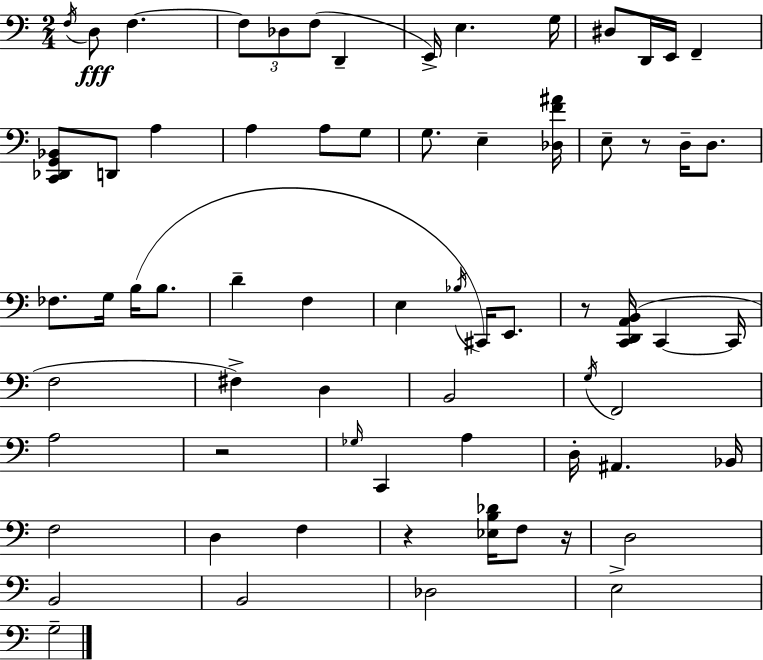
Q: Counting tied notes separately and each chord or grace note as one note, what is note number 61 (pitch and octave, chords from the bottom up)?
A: Db3